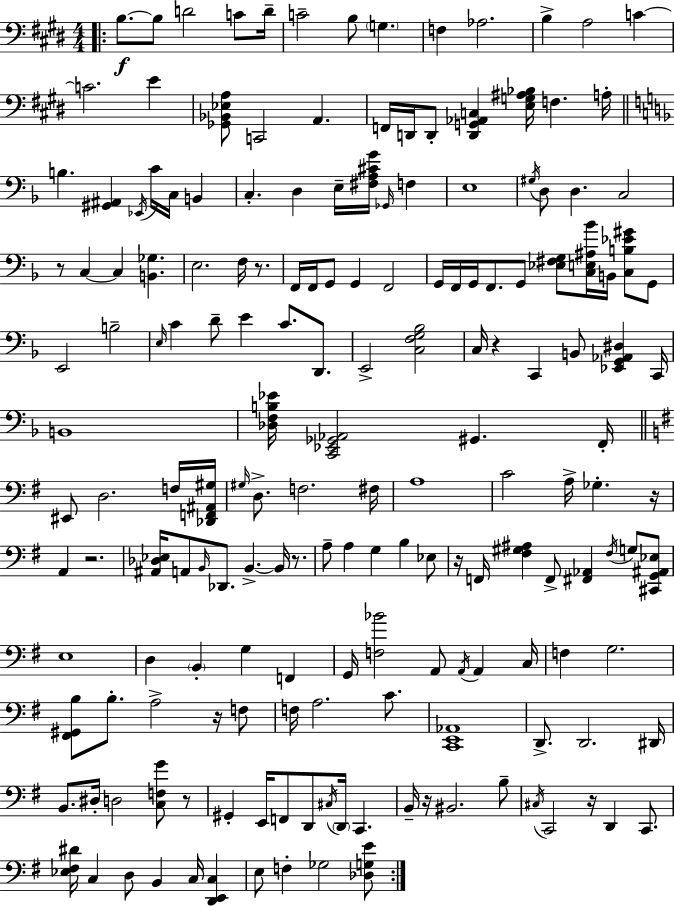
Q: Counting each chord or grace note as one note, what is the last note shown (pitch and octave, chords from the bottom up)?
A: [Db3,G3,E4]